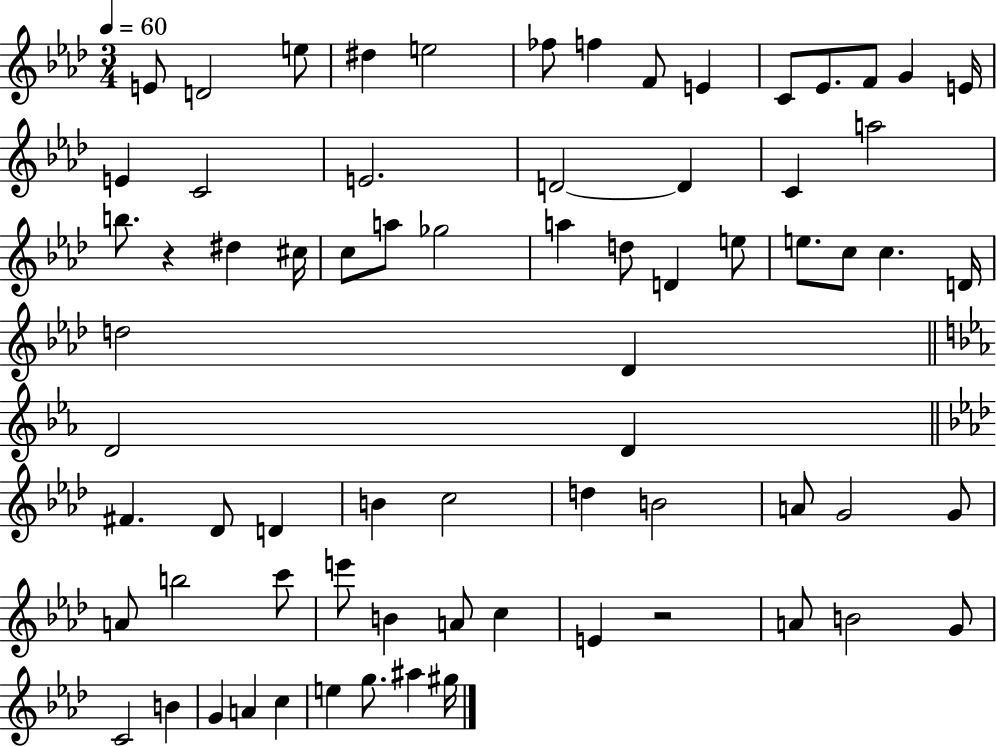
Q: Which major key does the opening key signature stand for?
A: Ab major